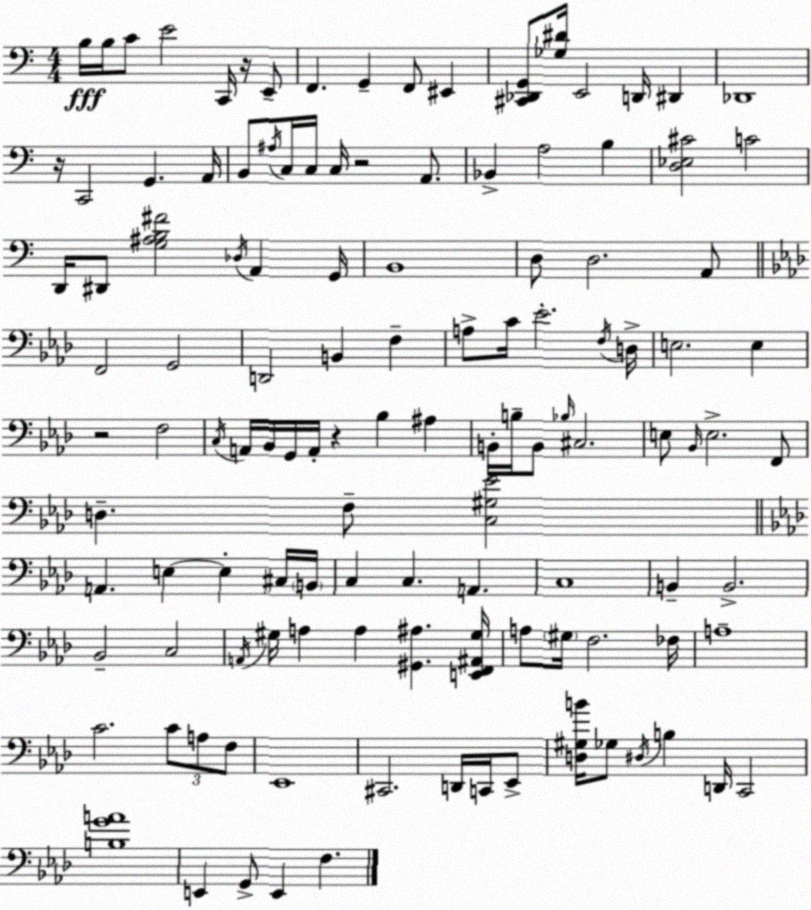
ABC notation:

X:1
T:
M:4/4
L:1/8
K:Am clef=bass
!fff!B,/2 B,/2 C E4 C,,/2 z/2 !tenuto!E,, | F,,3 !tenuto!G,,2 F,, ^E,,2 | [^C,,_D,,G,,] [_G,^D]/2 E,,4 =D,,/2 ^D,,2 | _D,,8 |
z/2 C,,4 G,,3 A,,/2 | B,, {/^A,/2} C,/2 C,/2 C,/2 z4 =A,,3/2 | !accent!_B,,2 A,4 =B,2 | [D,_E,^C]4 =C4 |
D,,/2 ^D,, [G,^A,B,^F]4 {/_D,/2} =A,,2 G,,/2 | B,,8 | D, D,6 A,, ||
K:Ab clef=bass
F,,4 G,,4 | =D,,4 =B,,2 !tenuto!F,2 | !accent!=A, C/2 .E6 {/F,/2} !accent!=D,/2 | =E,6 =E,2 |
z4 F,4 | {/C,/2} =A,,/2 B,,/2 G,,/2 .=A,,/2 z2 B,2 ^A,2 | .=B,,/2 !tenuto!=B,/2 =B,, {_B,/2} ^C,6 | =E, {B,,/2} !accent!=E,6 F,, |
!tenuto!=D,3 !tenuto!F, [C,^G,E]4 ||
K:Fm clef=bass
=A,,3 =E,2- .=E,2 ^C,/2 =B,,/2 | C,2 C,3 =A,,3 | C,8 | !tenuto!=B,,2 !accent!=B,,6 |
!tenuto!B,,4 C,4 | {/=A,,/2} ^G,/2 =A,2 =A,2 [^G,,^A,]3 [=E,,F,,^A,,^G,]/2 | =A, ^G,/2 F,6 _F,/2 | !tenuto!=A,8 |
C6 (3C =A, F, | E,,8 | ^C,,6 =D,,/2 =C,,/2 !accent!E,, | [=D,^G,=B]/2 _G, {/^D,/2} =B,2 =D,,/2 C,,4 |
[=B,G=A]8 | =E,,2 !accent!G,, =E,,2 F,3 |]